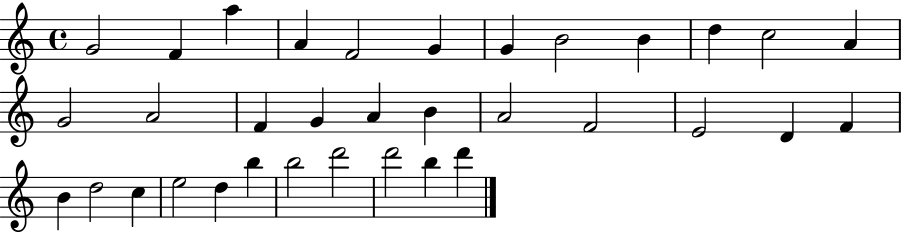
{
  \clef treble
  \time 4/4
  \defaultTimeSignature
  \key c \major
  g'2 f'4 a''4 | a'4 f'2 g'4 | g'4 b'2 b'4 | d''4 c''2 a'4 | \break g'2 a'2 | f'4 g'4 a'4 b'4 | a'2 f'2 | e'2 d'4 f'4 | \break b'4 d''2 c''4 | e''2 d''4 b''4 | b''2 d'''2 | d'''2 b''4 d'''4 | \break \bar "|."
}